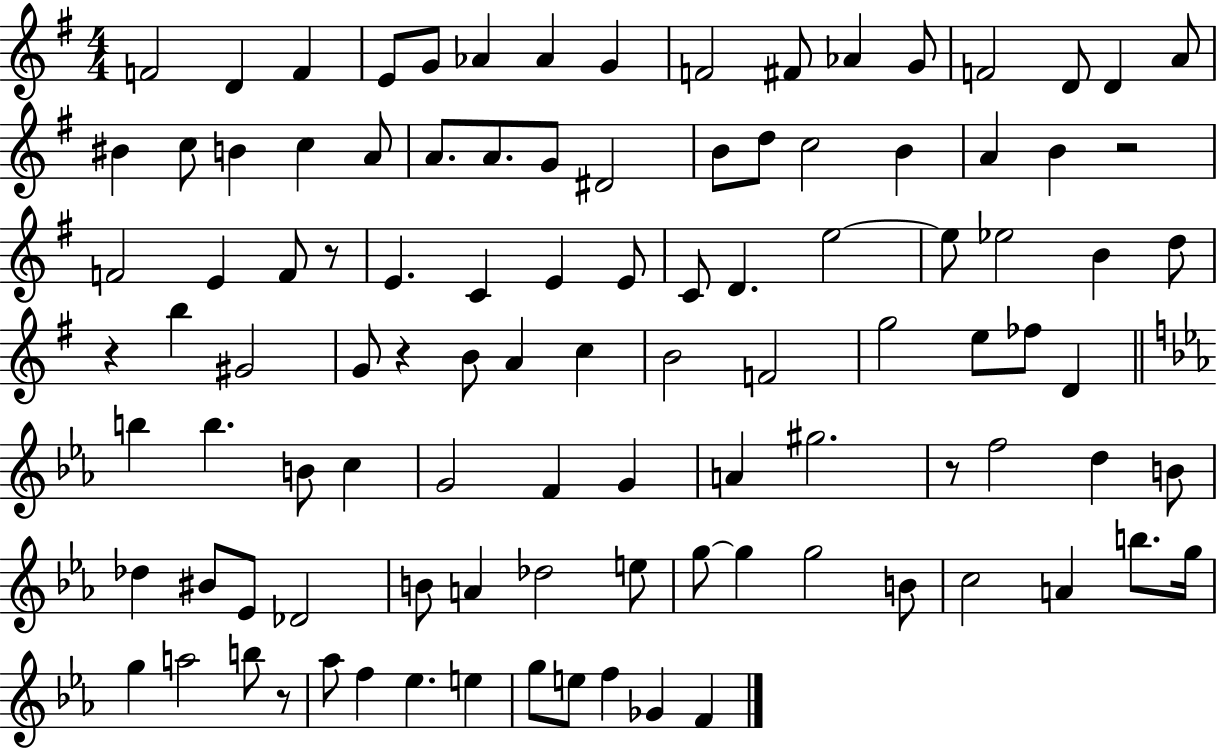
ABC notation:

X:1
T:
M:4/4
L:1/8
K:G
=F4 D2 =F2 | E G _A2 _A2 G2 | =F4 ^F _A2 G | =F4 D D2 A |
^B2 c =B2 c2 A | A3/2 A3/2 G ^D4 | B d c4 B2 | A2 B2 z4 |
=F4 E2 =F z | E3 C2 E2 E | C D3 e4- | e _e4 B2 d |
z2 b2 ^G4 | G z2 B A2 c2 | B4 =F4 | g4 e _f D2 ||
K:Eb
=b2 =b3 =B c2 | G4 F2 G2 | =A2 ^g6 | z f4 d2 =B |
_d2 ^B E _D4 | =B =A2 _d4 =e | g- g2 g4 =B | c4 =A2 =b3/2 g/2 |
g2 =a4 =b z | a f2 e3 =e2 | g =e f2 _G2 F2 |]